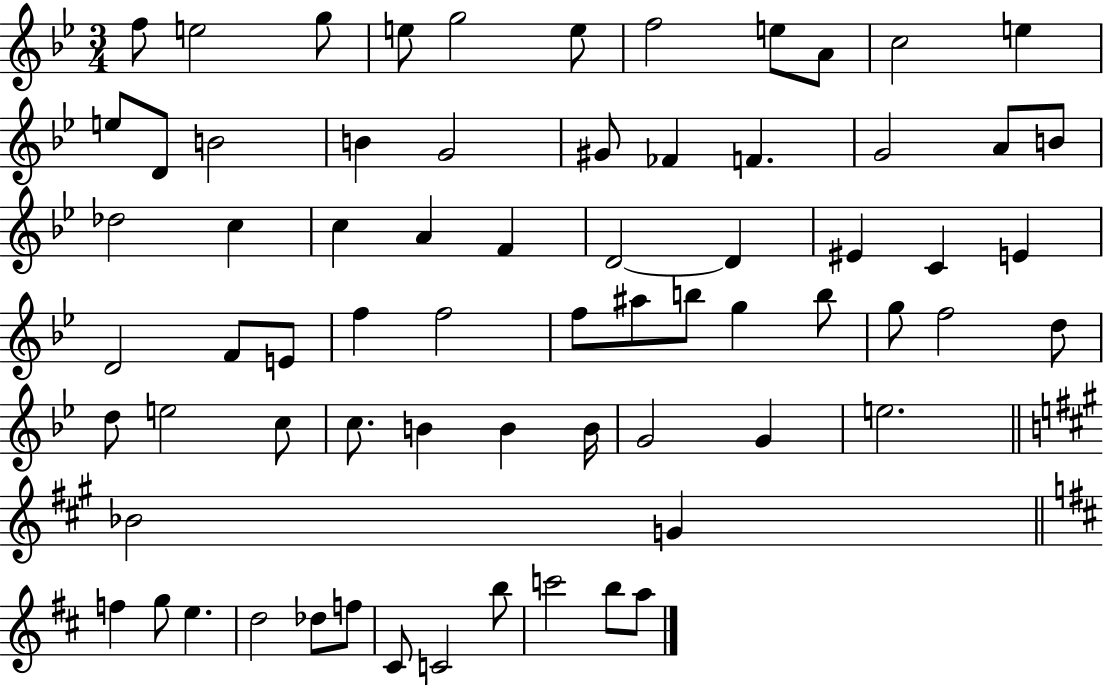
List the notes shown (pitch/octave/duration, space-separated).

F5/e E5/h G5/e E5/e G5/h E5/e F5/h E5/e A4/e C5/h E5/q E5/e D4/e B4/h B4/q G4/h G#4/e Fb4/q F4/q. G4/h A4/e B4/e Db5/h C5/q C5/q A4/q F4/q D4/h D4/q E#4/q C4/q E4/q D4/h F4/e E4/e F5/q F5/h F5/e A#5/e B5/e G5/q B5/e G5/e F5/h D5/e D5/e E5/h C5/e C5/e. B4/q B4/q B4/s G4/h G4/q E5/h. Bb4/h G4/q F5/q G5/e E5/q. D5/h Db5/e F5/e C#4/e C4/h B5/e C6/h B5/e A5/e